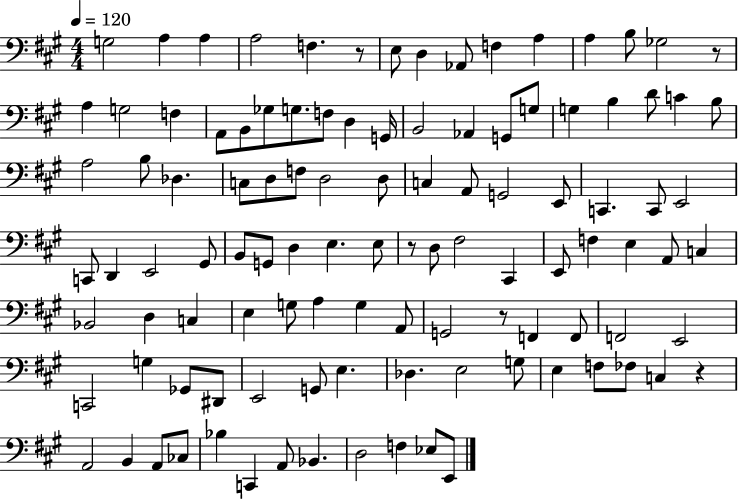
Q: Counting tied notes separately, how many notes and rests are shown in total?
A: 108